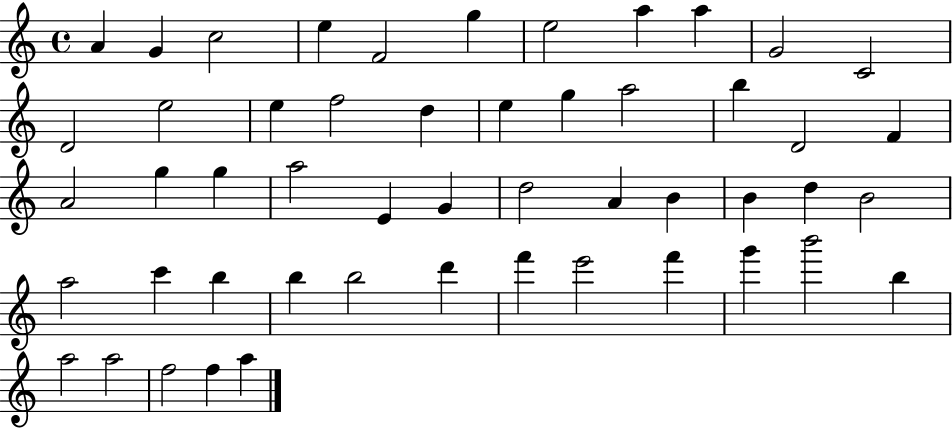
A4/q G4/q C5/h E5/q F4/h G5/q E5/h A5/q A5/q G4/h C4/h D4/h E5/h E5/q F5/h D5/q E5/q G5/q A5/h B5/q D4/h F4/q A4/h G5/q G5/q A5/h E4/q G4/q D5/h A4/q B4/q B4/q D5/q B4/h A5/h C6/q B5/q B5/q B5/h D6/q F6/q E6/h F6/q G6/q B6/h B5/q A5/h A5/h F5/h F5/q A5/q